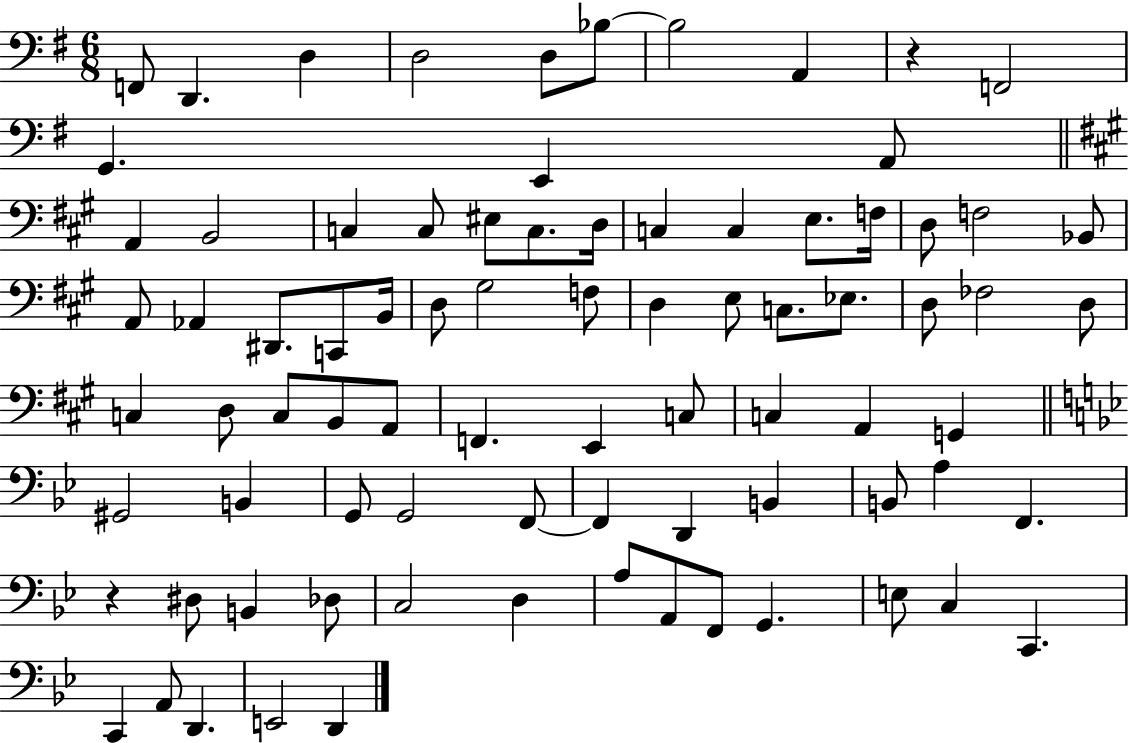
X:1
T:
M:6/8
L:1/8
K:G clef=bass
=F,, D,,3 D,2 | D,4 D, _B,- | _B,4 A,,2 | z2 =F,,4 |
G,,3 E,,2 A,, ||
K:A clef=bass
A,,2 B,,4 | =C,2 =C, ^E, =C,3/2 D,/2 | =C,2 =C,2 E,3/2 =F,/2 | D, =F,4 _B,, |
A,, _A,,2 ^D,,3/2 =C,, B,,/2 | D, G,4 =F, | D,2 E, =C,3/2 _E,3/2 | D, _F,4 D, |
=C,2 D, =C, B,, A,, | =F,,3 E,,2 =C, | =C,2 A,,2 =G,,2 ||
K:Bb clef=bass
^G,,4 =B,,2 | G,, G,,4 F,,- | F,,2 D,,2 =B,,2 | =B,, A,2 F,,3 |
z2 ^D, =B,,2 _D, | C,4 D,2 | A, A,, F,, G,,3 | =E, C,2 C,,3 |
C,,2 A,, D,,3 | =E,,4 D,,2 |]